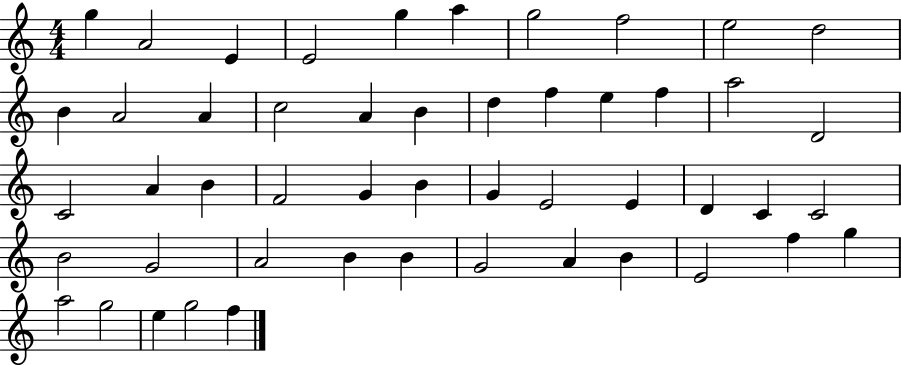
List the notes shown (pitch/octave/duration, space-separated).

G5/q A4/h E4/q E4/h G5/q A5/q G5/h F5/h E5/h D5/h B4/q A4/h A4/q C5/h A4/q B4/q D5/q F5/q E5/q F5/q A5/h D4/h C4/h A4/q B4/q F4/h G4/q B4/q G4/q E4/h E4/q D4/q C4/q C4/h B4/h G4/h A4/h B4/q B4/q G4/h A4/q B4/q E4/h F5/q G5/q A5/h G5/h E5/q G5/h F5/q